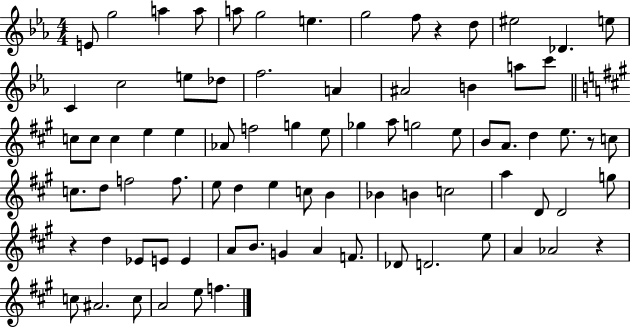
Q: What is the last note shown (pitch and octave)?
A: F5